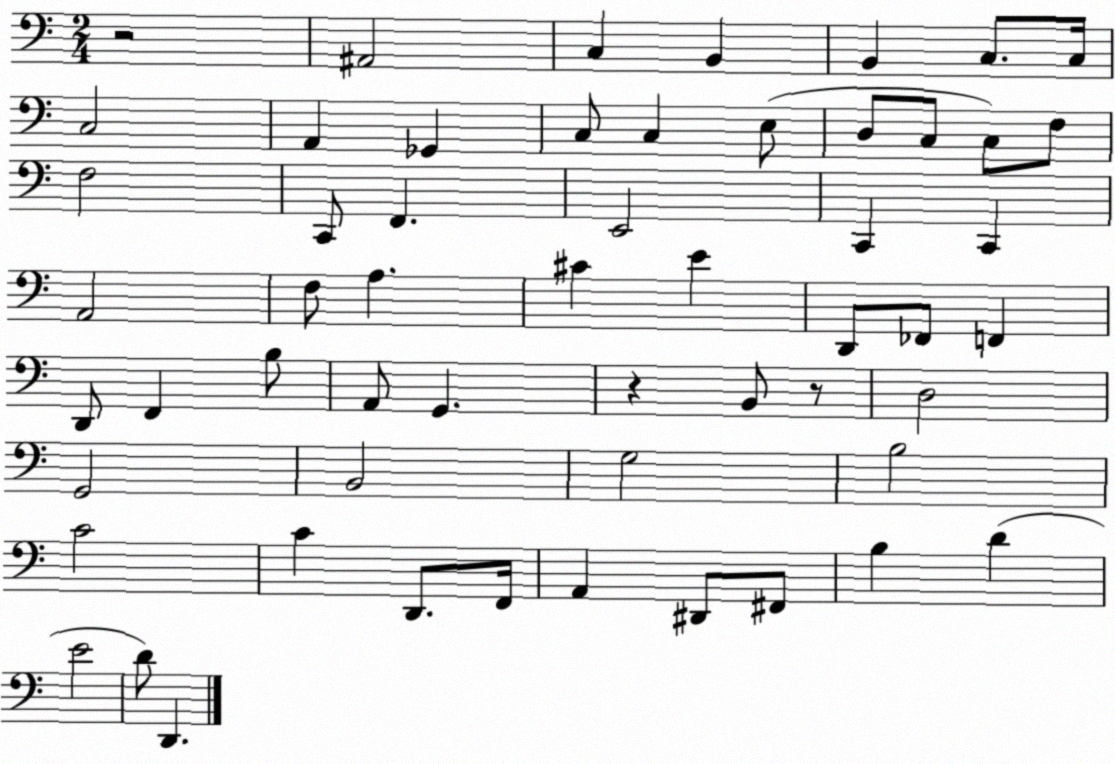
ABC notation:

X:1
T:
M:2/4
L:1/8
K:C clef=bass
z4 | ^A,,4 | C,2 B,,2 | B,,2 C,3/2 C,/2 |
C,4 | A,,2 _G,,2 | C, C,2 (E, | D, C, C,) F, |
F,4 | C,, F,,3 | E,,4 | C,,2 C,,2 |
A,,4 | F, A,3 | ^C2 E2 | D,, _F,, =F,,2 |
D,, F,,2 B, | A,, G,,3 | z2 B,, z | D,4 |
G,,4 | B,,4 | G,4 | B,4 |
C4 | C2 D,,3/2 F,,/2 | A,,2 ^D,, ^F,, | B,2 (D2 |
E4 | D) D,,3 |]